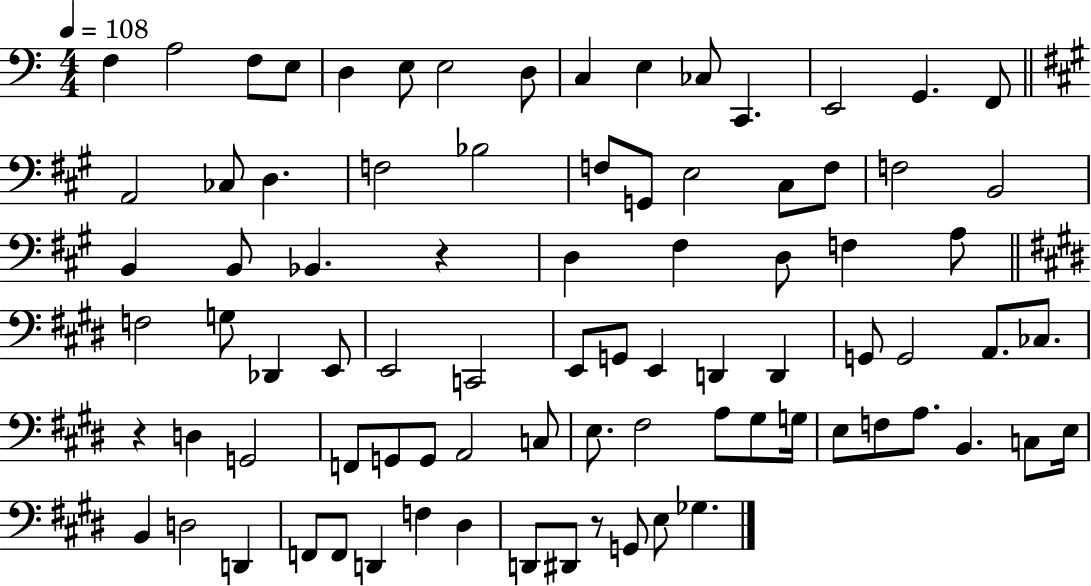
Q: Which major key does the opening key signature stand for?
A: C major